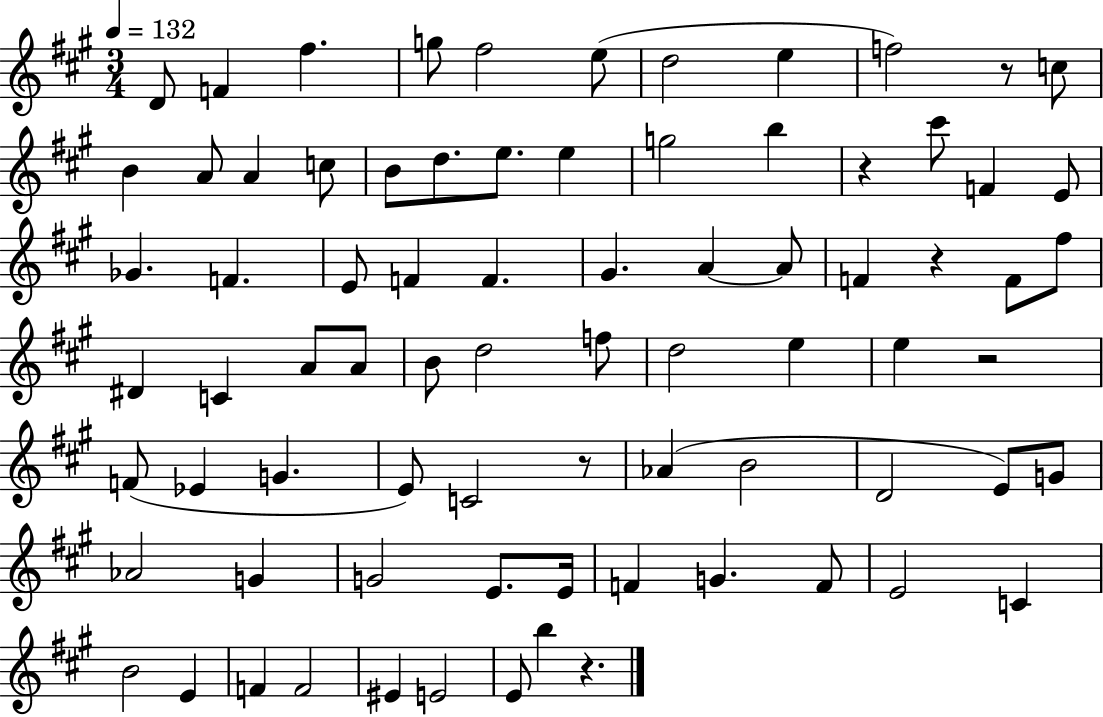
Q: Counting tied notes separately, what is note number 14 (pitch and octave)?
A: C5